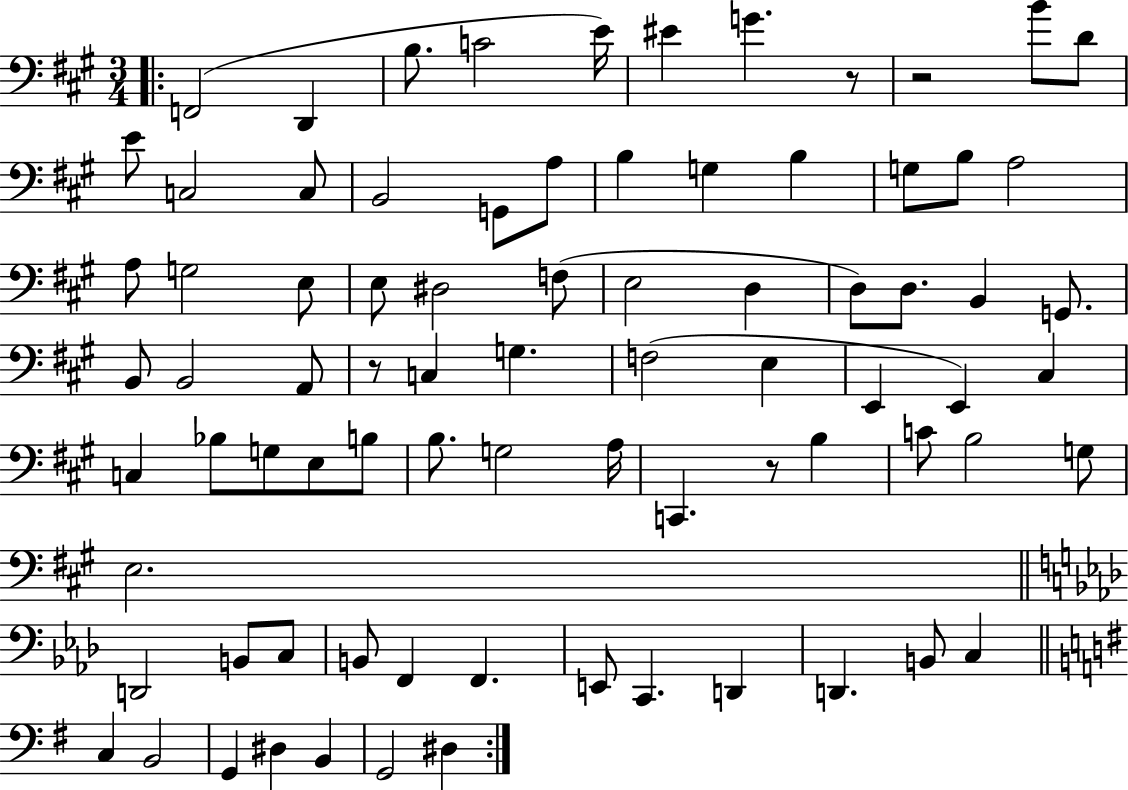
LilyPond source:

{
  \clef bass
  \numericTimeSignature
  \time 3/4
  \key a \major
  \repeat volta 2 { \bar ".|:" f,2( d,4 | b8. c'2 e'16) | eis'4 g'4. r8 | r2 b'8 d'8 | \break e'8 c2 c8 | b,2 g,8 a8 | b4 g4 b4 | g8 b8 a2 | \break a8 g2 e8 | e8 dis2 f8( | e2 d4 | d8) d8. b,4 g,8. | \break b,8 b,2 a,8 | r8 c4 g4. | f2( e4 | e,4 e,4) cis4 | \break c4 bes8 g8 e8 b8 | b8. g2 a16 | c,4. r8 b4 | c'8 b2 g8 | \break e2. | \bar "||" \break \key aes \major d,2 b,8 c8 | b,8 f,4 f,4. | e,8 c,4. d,4 | d,4. b,8 c4 | \break \bar "||" \break \key g \major c4 b,2 | g,4 dis4 b,4 | g,2 dis4 | }
}